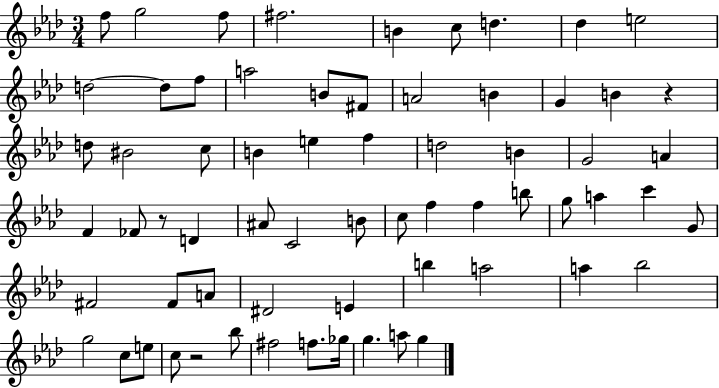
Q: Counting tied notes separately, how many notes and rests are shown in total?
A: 66